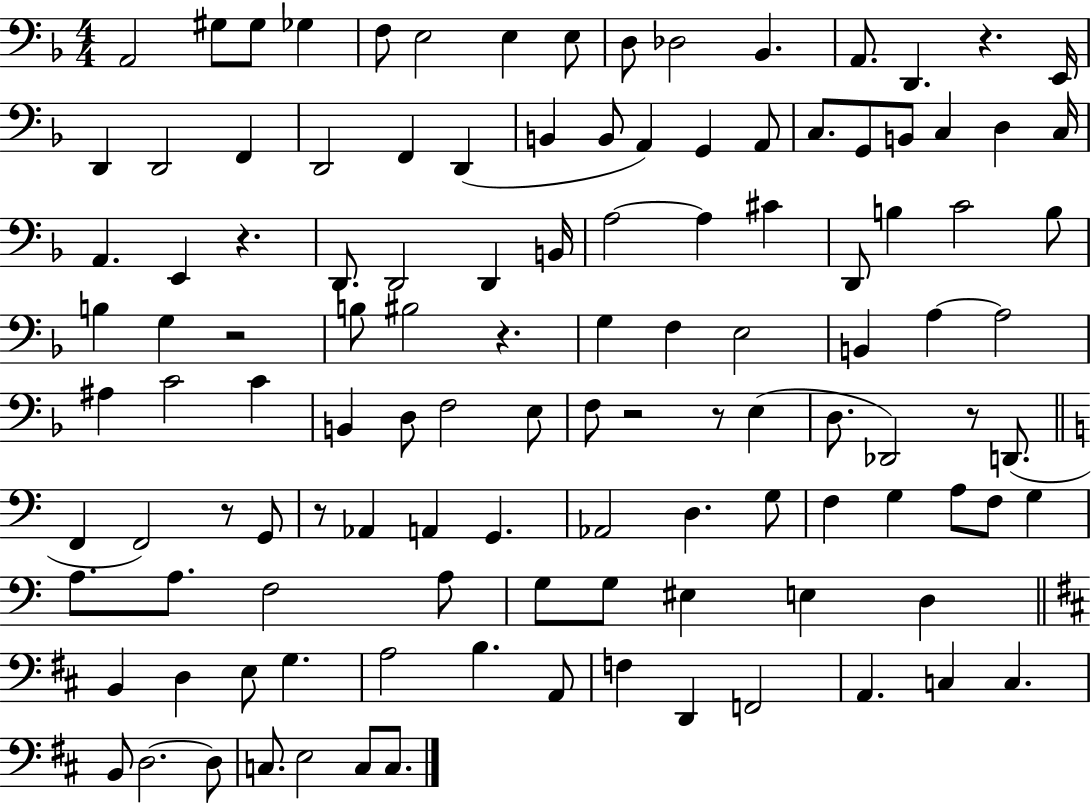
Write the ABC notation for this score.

X:1
T:
M:4/4
L:1/8
K:F clef=bass
A,,4 ^G, ^G, _G,2 | F, E,4 E,2 E, | D, _D,4 B,,3 | A,,3/2 D,,3 z3 E,,/2 |
D,,2 D,,4 F,,2 | D,,4 F,,2 (D,,2 | =B,,2 =B,, A,,2) G,,2 A,, | C,3/2 G,, =B,, C,2 D,2 C,/2 |
A,,3 E,,2 z3 | D,,3/2 D,,4 D,,2 =B,,/2 | A,4- A,2 ^C2 | D,, =B,2 C4 =B, |
=B,2 G,2 z4 | =B, ^B,4 z3 | G,2 F,2 E,4 | =B,,2 A,2- A,4 |
^A,2 C4 C2 | =B,,2 D, F,4 E, | F, z4 z (E,2 | D,3/2 _D,,4) z (=D,,3/2 ||
K:C clef=bass
F,,2 F,,4) z G,, | z _A,,2 =A,,2 G,,3 | _A,,4 D,3 G, | F,2 G,2 A, F, G,2 |
A,3/2 A,3/2 F,4 A, | G, G, ^E,2 =E,2 D,2 ||
K:D clef=bass
B,,2 D,2 E, G,3 | A,4 B,3 A,, | =F,2 D,,2 =F,,4 | A,,3 =C,2 =C,3 |
B,, D,6- D, | =C,3/2 E,4 =C, =C,3/2 |]